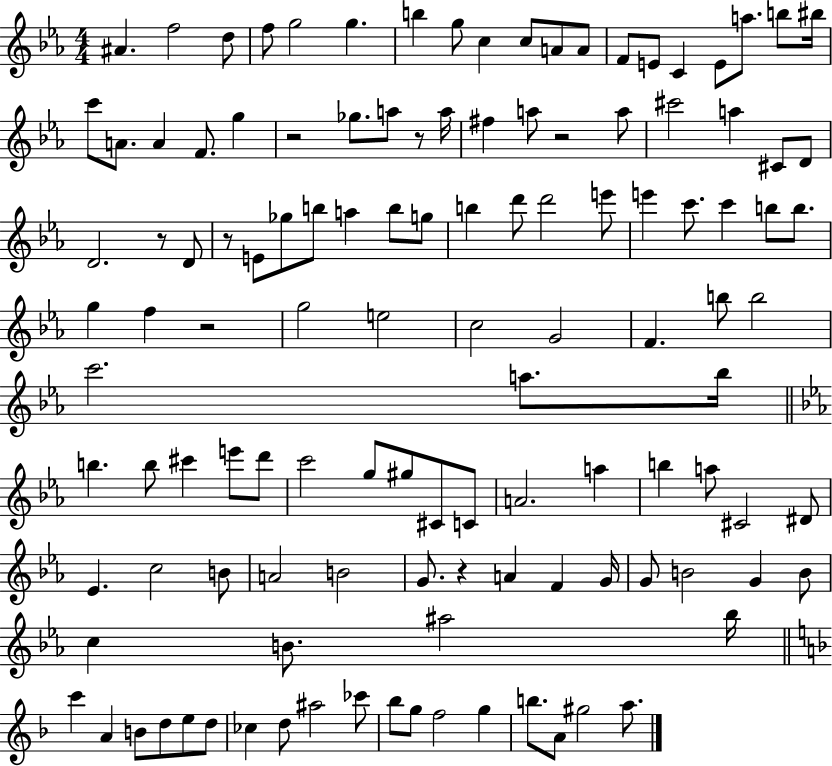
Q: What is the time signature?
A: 4/4